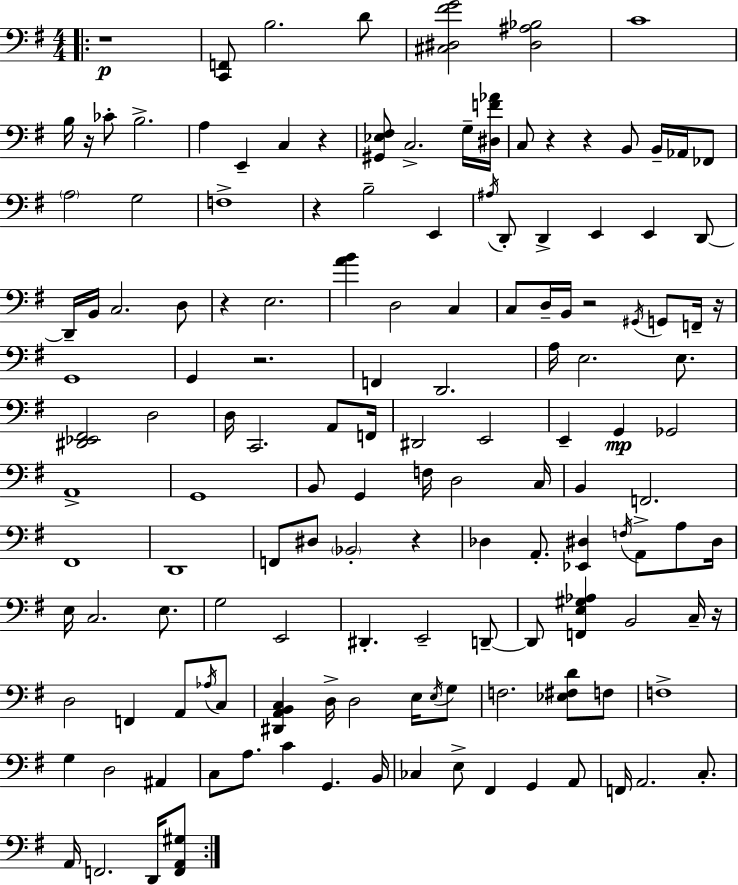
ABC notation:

X:1
T:
M:4/4
L:1/8
K:Em clef=bass
|: !p!z8 | [C,,=F,,] B,6 D | [^C,^D,FG]4 [^D,^A,_B,]4 | C8 |
B,/2 z/2 ._C !accent!B,6 | A,2 !tenuto!E,,2 C,2 z2 | [^G,,_E,F,] !accent!C,6 !tenuto!=G,/2 [^D,=F_A]/2 | C, z2 z2 B,, !tenuto!B,,/2 _A,,/2 _F,, |
A,4 G,4 | !accent!=F,8 | z2 !tenuto!B,4 E,,2 | {/^A,/2} .D,, !accent!D,,2 E,,2 E,,2 D,,- |
!tenuto!D,,/2 B,,/2 C,6 D, | z2 E,6 | [AB]2 D,4 C,2 | C, !tenuto!D,/2 B,,/2 z4 {/^G,,/2} =G,, !tenuto!=F,,/2 z/2 |
G,,8 | G,,2 z6 | =F,,2 D,,6 | A,/2 E,6 E,3/2 |
[^D,,_E,,F,,]4 =D,4 | D,/2 C,,6 A,, =F,,/2 | ^D,,4 E,,4 | !tenuto!E,,2 !mp!G,,2 _G,,4 |
!accent!A,,8 | G,,8 | B,, G,,2 =F,/2 D,4 C,/2 | B,,2 =F,,6 |
F,,8 | D,,8 | =F,, ^D, ._B,,4 z2 | _D,2 .A,,3/2 [_E,,^D,]2 {/=F,/2} !accent!A,, A, ^D,/2 |
E,/2 C,6 E,3/2 | G,4 E,,4 | .^D,,3 !tenuto!E,,4 !tenuto!=D,,- | D,, [=F,,E,^G,_A,]2 B,,4 !tenuto!C,/2 z/2 |
D,4 =F,,2 A,, {/_A,/2} C, | [^D,,A,,B,,C,]2 !accent!=D,/2 =D,4 E,/2 {/E,/2} G, | =F,6 [_E,^F,D] =F, | !accent!=F,8 |
G,2 D,4 ^A,,2 | C, A,3/2 C2 G,,3 B,,/2 | _C,2 !accent!E, F,,2 G,,2 A,, | =F,,/2 A,,6 .C,3/2 |
A,,/2 =F,,6 D,,/2 [=F,,A,,^G,] :|